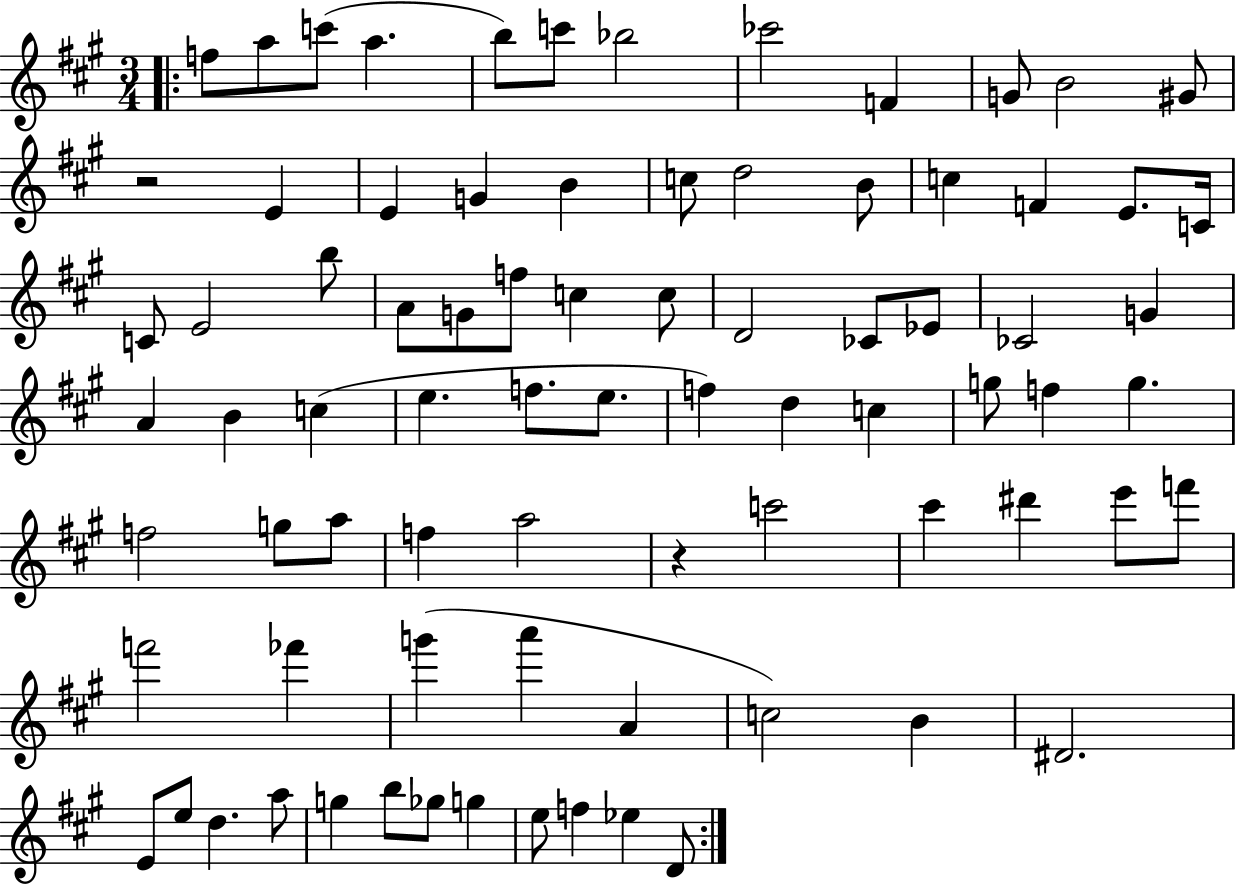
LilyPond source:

{
  \clef treble
  \numericTimeSignature
  \time 3/4
  \key a \major
  \repeat volta 2 { \bar ".|:" f''8 a''8 c'''8( a''4. | b''8) c'''8 bes''2 | ces'''2 f'4 | g'8 b'2 gis'8 | \break r2 e'4 | e'4 g'4 b'4 | c''8 d''2 b'8 | c''4 f'4 e'8. c'16 | \break c'8 e'2 b''8 | a'8 g'8 f''8 c''4 c''8 | d'2 ces'8 ees'8 | ces'2 g'4 | \break a'4 b'4 c''4( | e''4. f''8. e''8. | f''4) d''4 c''4 | g''8 f''4 g''4. | \break f''2 g''8 a''8 | f''4 a''2 | r4 c'''2 | cis'''4 dis'''4 e'''8 f'''8 | \break f'''2 fes'''4 | g'''4( a'''4 a'4 | c''2) b'4 | dis'2. | \break e'8 e''8 d''4. a''8 | g''4 b''8 ges''8 g''4 | e''8 f''4 ees''4 d'8 | }
}